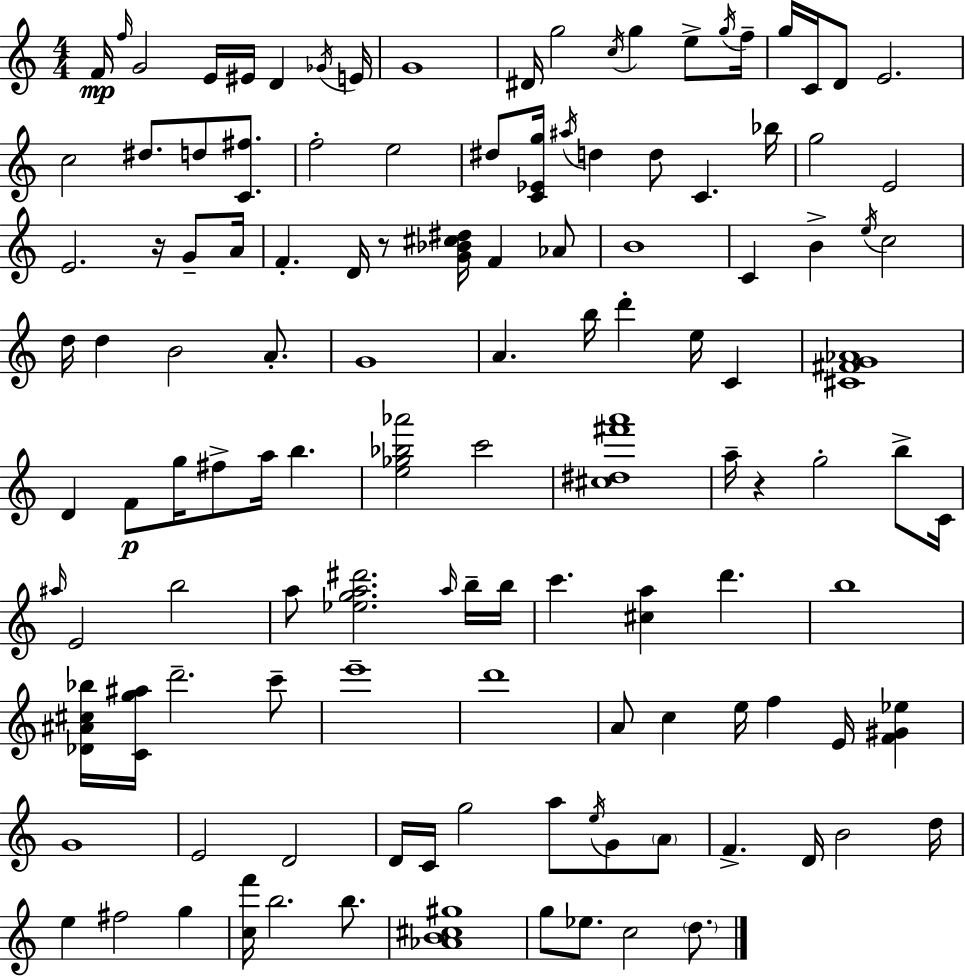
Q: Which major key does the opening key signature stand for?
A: C major